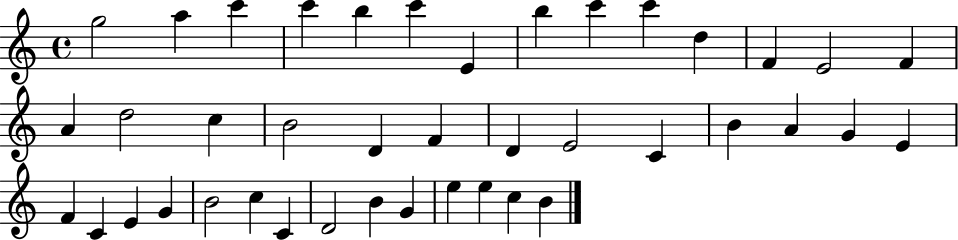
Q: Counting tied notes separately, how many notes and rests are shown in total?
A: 41